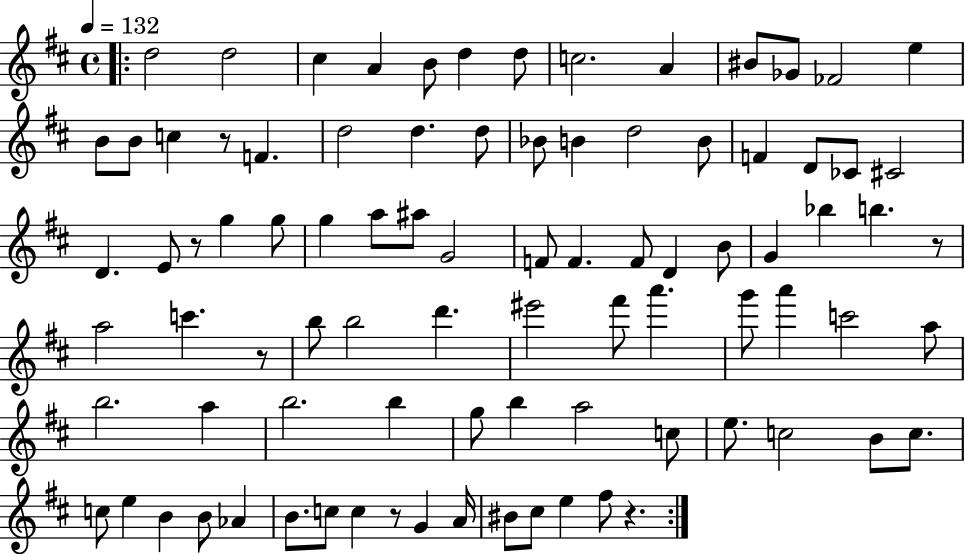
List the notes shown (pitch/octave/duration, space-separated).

D5/h D5/h C#5/q A4/q B4/e D5/q D5/e C5/h. A4/q B#4/e Gb4/e Fb4/h E5/q B4/e B4/e C5/q R/e F4/q. D5/h D5/q. D5/e Bb4/e B4/q D5/h B4/e F4/q D4/e Cb4/e C#4/h D4/q. E4/e R/e G5/q G5/e G5/q A5/e A#5/e G4/h F4/e F4/q. F4/e D4/q B4/e G4/q Bb5/q B5/q. R/e A5/h C6/q. R/e B5/e B5/h D6/q. E#6/h F#6/e A6/q. G6/e A6/q C6/h A5/e B5/h. A5/q B5/h. B5/q G5/e B5/q A5/h C5/e E5/e. C5/h B4/e C5/e. C5/e E5/q B4/q B4/e Ab4/q B4/e. C5/e C5/q R/e G4/q A4/s B#4/e C#5/e E5/q F#5/e R/q.